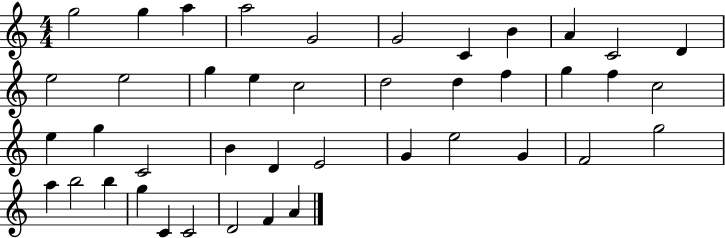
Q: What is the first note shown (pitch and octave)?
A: G5